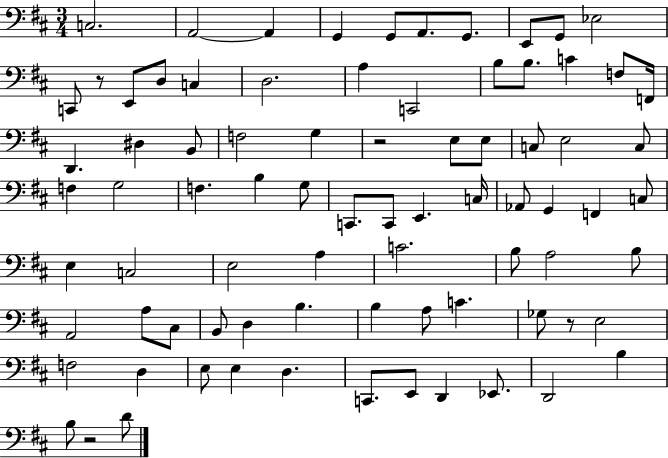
{
  \clef bass
  \numericTimeSignature
  \time 3/4
  \key d \major
  c2. | a,2~ a,4 | g,4 g,8 a,8. g,8. | e,8 g,8 ees2 | \break c,8 r8 e,8 d8 c4 | d2. | a4 c,2 | b8 b8. c'4 f8 f,16 | \break d,4. dis4 b,8 | f2 g4 | r2 e8 e8 | c8 e2 c8 | \break f4 g2 | f4. b4 g8 | c,8. c,8 e,4. c16 | aes,8 g,4 f,4 c8 | \break e4 c2 | e2 a4 | c'2. | b8 a2 b8 | \break a,2 a8 cis8 | b,8 d4 b4. | b4 a8 c'4. | ges8 r8 e2 | \break f2 d4 | e8 e4 d4. | c,8. e,8 d,4 ees,8. | d,2 b4 | \break b8 r2 d'8 | \bar "|."
}